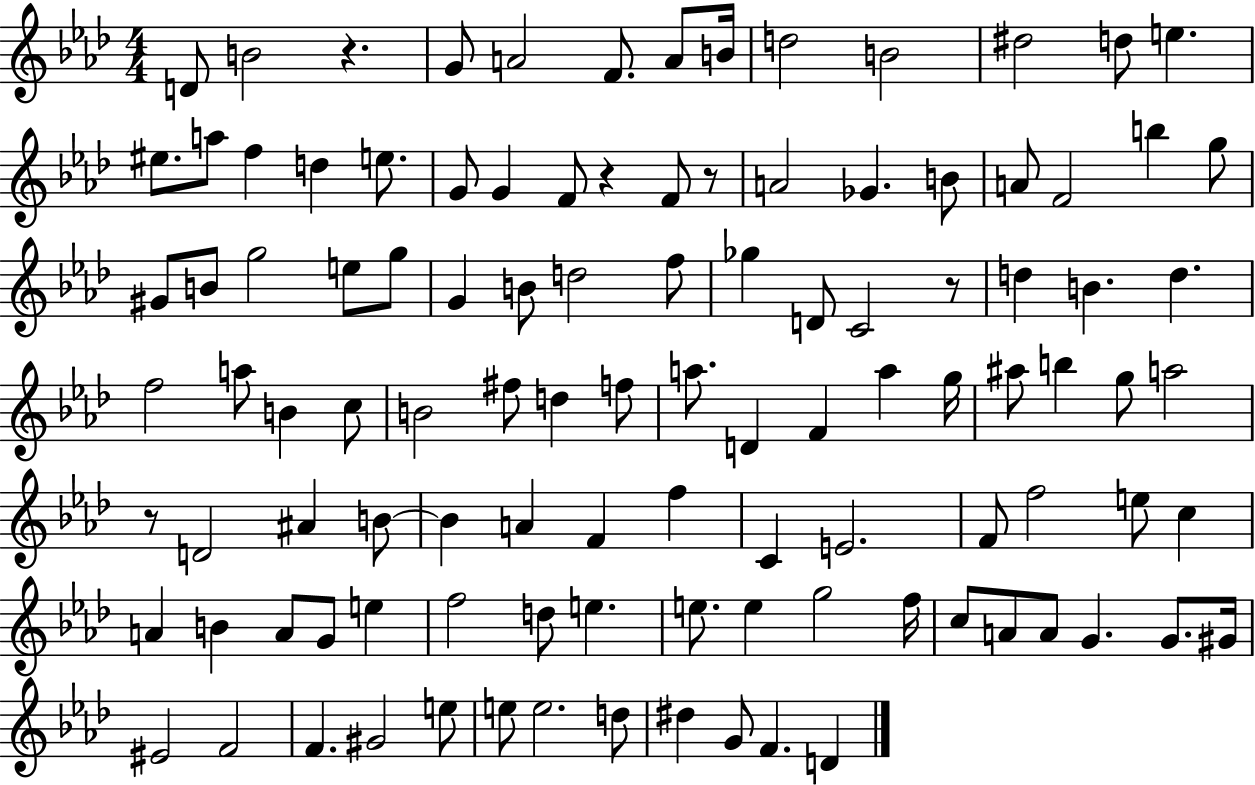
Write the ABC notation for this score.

X:1
T:
M:4/4
L:1/8
K:Ab
=D =B4 z3 | G =A4 F3/2 =A =B/2 | =d4 =B4 | ^d4 =d =e3 |
^e3/2 =a f2 =d2 =e3/2 | G G2 F z2 F z | =A4 _G3 =B | =A F4 =b2 g |
^G =B =g4 =e =g | G2 =B =d4 f | _g2 =D C4 z | =d2 =B3 =d3 |
f4 =a =B2 c | =B4 ^f =d2 =f | =a3/2 =D2 F2 =a2 g/2 | ^a =b2 g =a4 |
z =D4 ^A2 =B- | =B2 =A2 F2 f2 | C2 =E6 | F f4 =e c2 |
=A2 =B2 =A G =e2 | f4 =d =e3 | =e3/2 =e2 g4 f/2 | c =A =A G3 G3/2 ^G/2 |
^E4 F4 | F3 ^G4 =e | =e =e6 =d | ^d2 G F3 =D2 |]